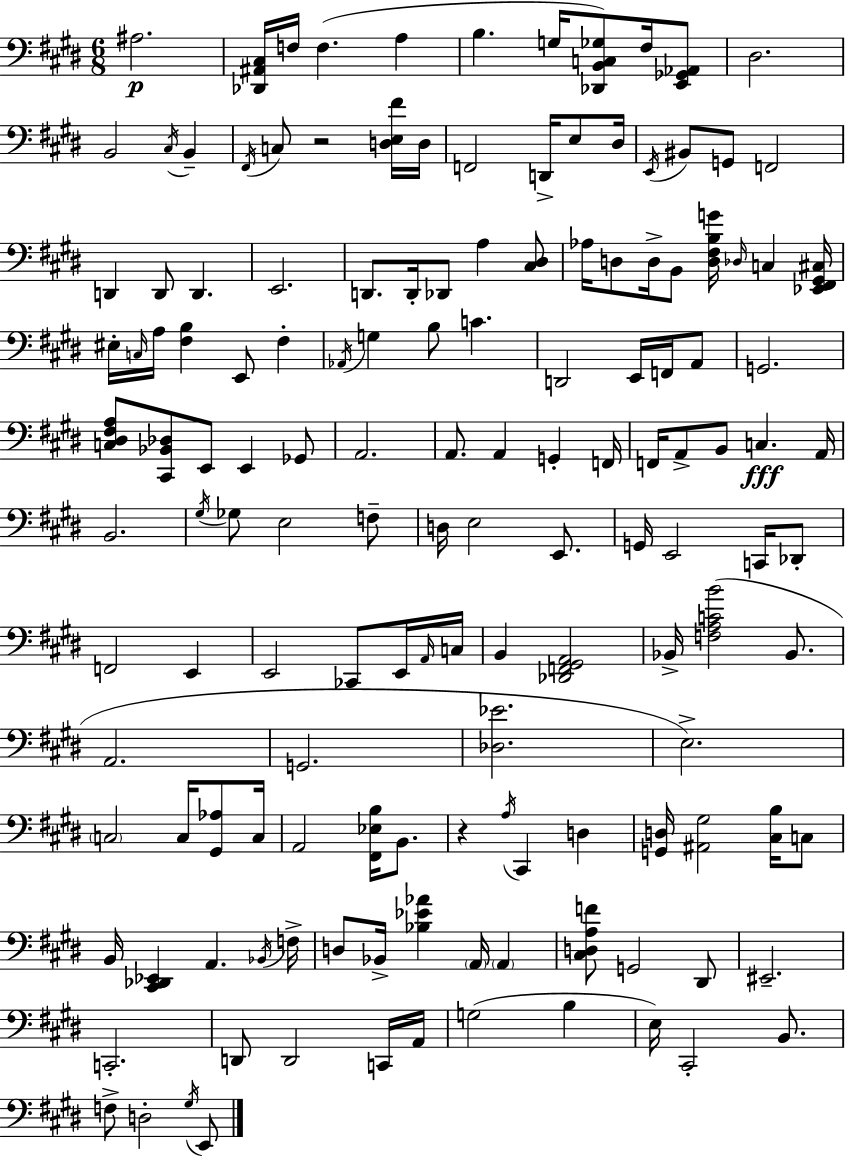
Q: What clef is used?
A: bass